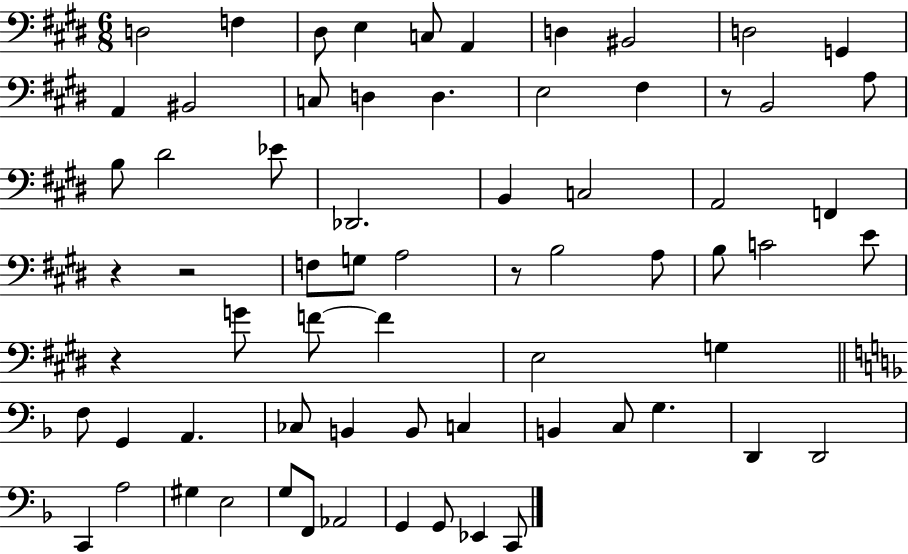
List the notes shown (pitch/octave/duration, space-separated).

D3/h F3/q D#3/e E3/q C3/e A2/q D3/q B#2/h D3/h G2/q A2/q B#2/h C3/e D3/q D3/q. E3/h F#3/q R/e B2/h A3/e B3/e D#4/h Eb4/e Db2/h. B2/q C3/h A2/h F2/q R/q R/h F3/e G3/e A3/h R/e B3/h A3/e B3/e C4/h E4/e R/q G4/e F4/e F4/q E3/h G3/q F3/e G2/q A2/q. Cb3/e B2/q B2/e C3/q B2/q C3/e G3/q. D2/q D2/h C2/q A3/h G#3/q E3/h G3/e F2/e Ab2/h G2/q G2/e Eb2/q C2/e